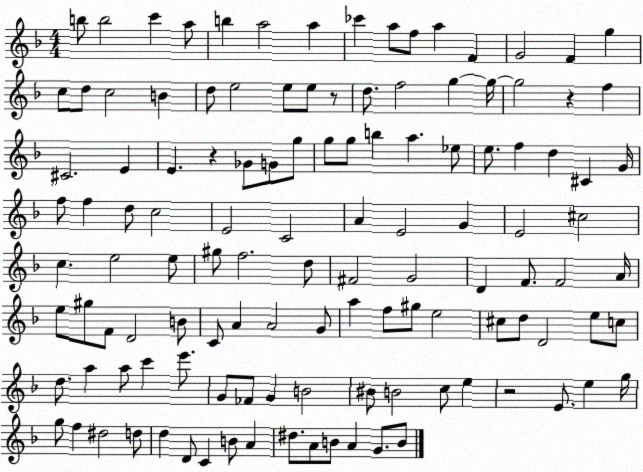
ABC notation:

X:1
T:
M:4/4
L:1/8
K:F
=b =b4 c'2 a | =b2 a4 a2 | _c'2 a f a2 F2 | G4 F2 g2 |
c d c4 =B2 | d e4 e e z | d3/2 f4 g2- g/2- | g4 z2 f2 |
^C6 E2 | E3 z2 _G =G =g | g g =b2 a3 _e | e3/2 f2 d2 ^C2 G/2 |
f f2 d c4 | E4 C4 | A2 E4 G2 | E4 ^c4 |
c3 e4 e | ^g f6 d | ^F4 G4 | D2 F3/2 F4 A/2 |
e ^g F D4 =B | C A2 A4 G | a2 f ^g e4 | ^c d D4 e =c |
d3/2 a2 a c'2 e'3/2 | G _F G2 =B4 | ^B =B4 c e2 | z4 E3/2 e2 g/2 |
g f2 ^d4 =d | d2 D C2 =B A2 | ^d3/2 A =B A2 G3/2 =B |]